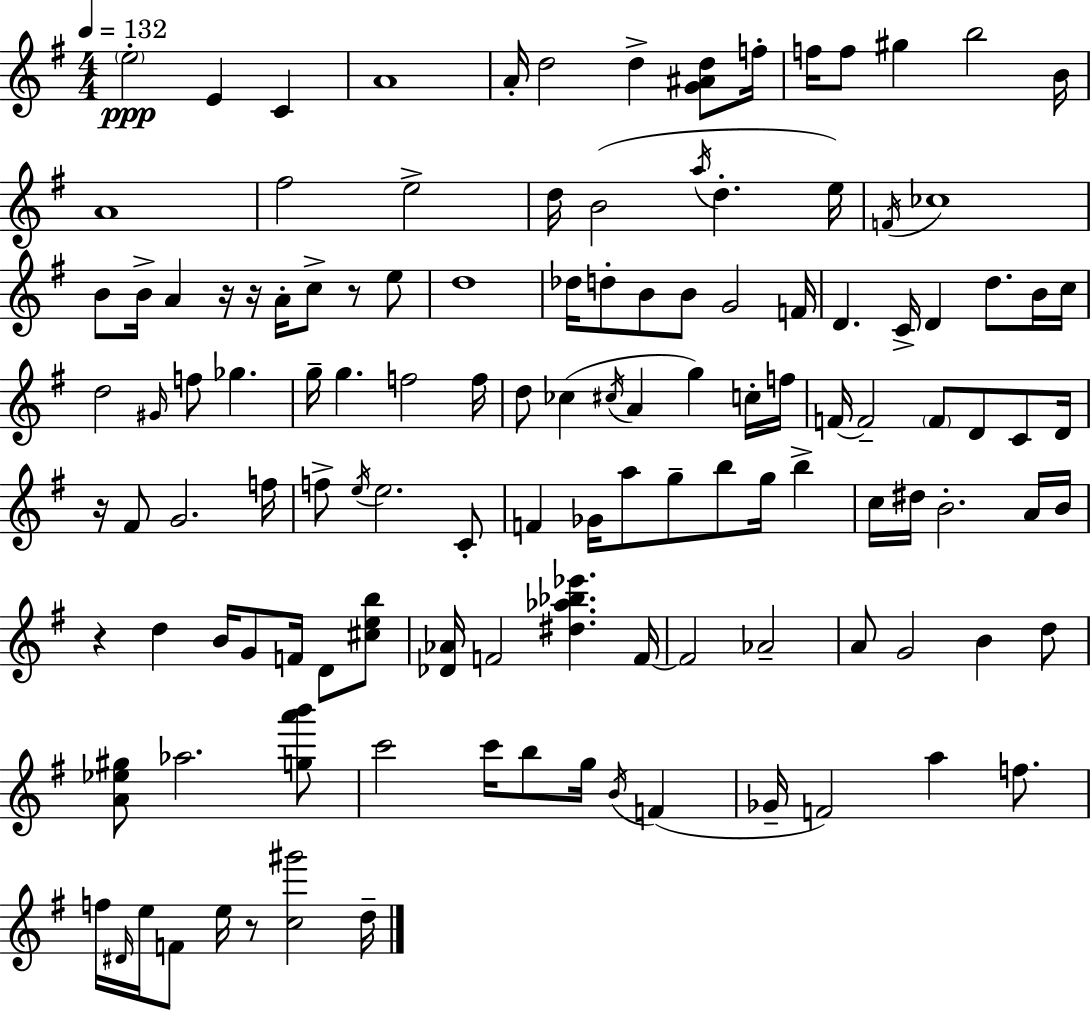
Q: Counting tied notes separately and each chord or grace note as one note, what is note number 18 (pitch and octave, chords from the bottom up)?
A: D5